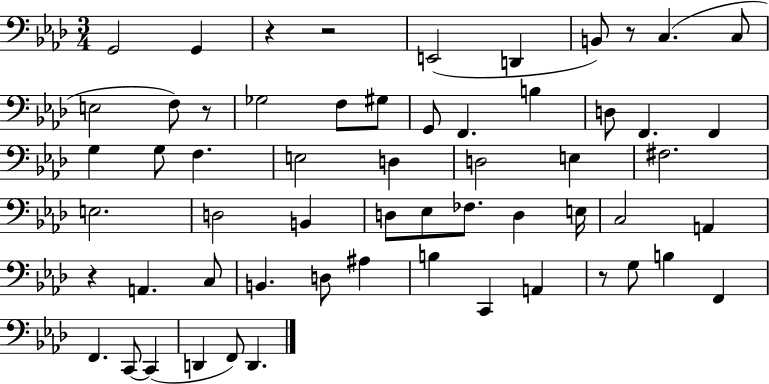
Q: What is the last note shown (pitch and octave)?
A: D2